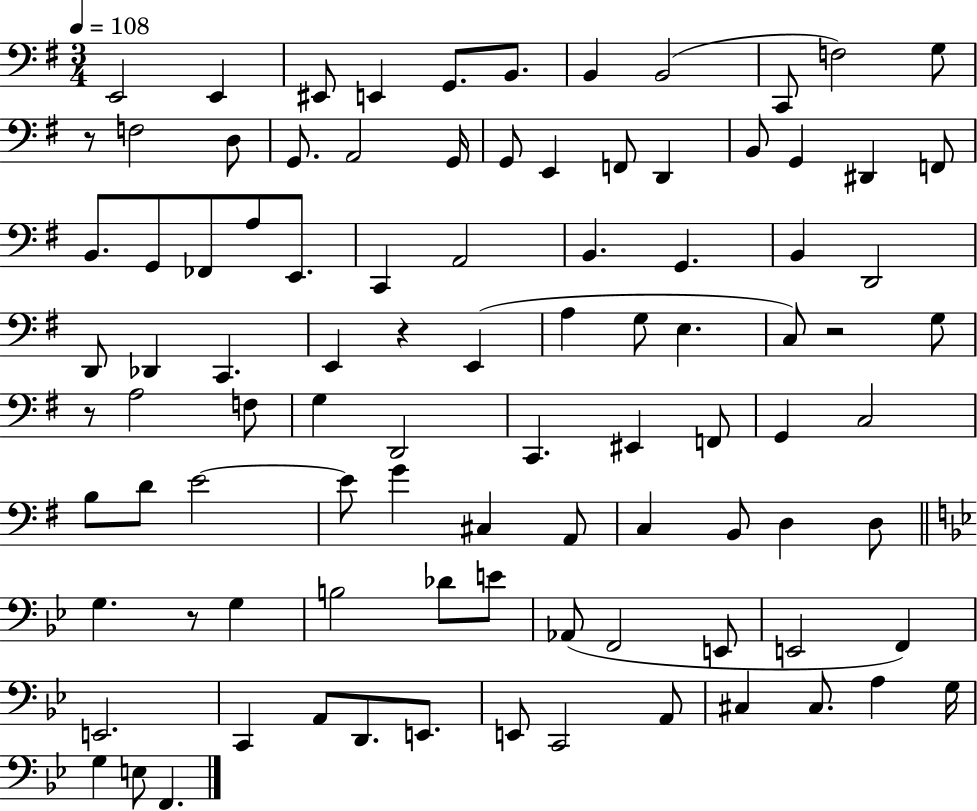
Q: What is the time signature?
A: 3/4